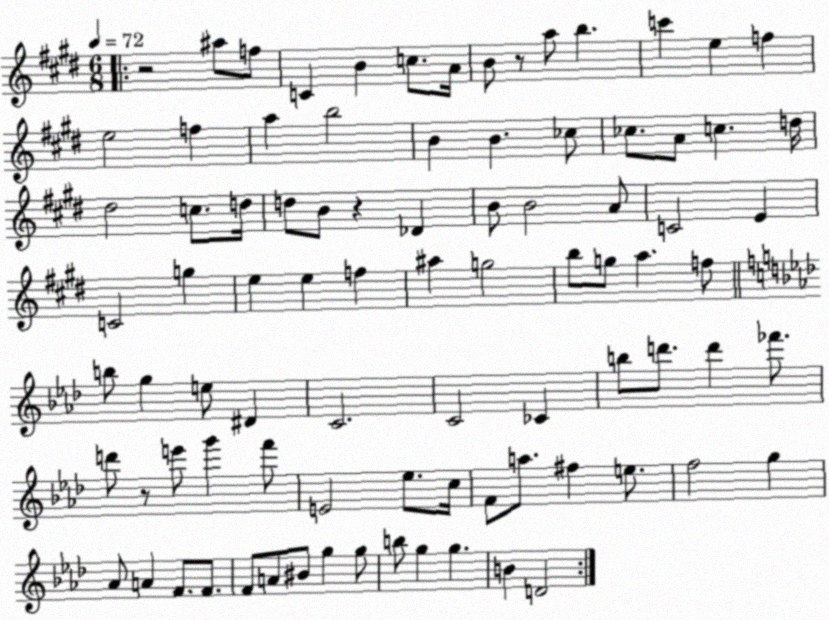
X:1
T:
M:6/8
L:1/8
Q:1/4=72
K:E
|: z4 ^a =f | =C2 B2 =c3/2 A/2 | B z a b3 | =c'2 e2 =f2 |
e4 =f2 | a2 b4 | B2 B3 _c | _c3/2 A =c3 =d/2 |
d4 =c3/2 =d/2 | =d B z2 _D2 | B B4 A | =C4 E2 |
=C4 =g2 | e2 e2 =f2 | ^a2 =g4 | b =g a3 =f ||
K:Ab
=b g2 =e ^D2 | C6 | C4 _C2 | =b =d'3/2 =d'2 _f'3/2 |
=d' z =e' g'2 f' | =E4 _e3/2 c/2 | F =a3/2 ^f2 =e3/2 | f4 g2 |
A =A2 F3/2 F3/2 | F =A ^B g2 g | =b g2 g3 | =B2 =D4 :|